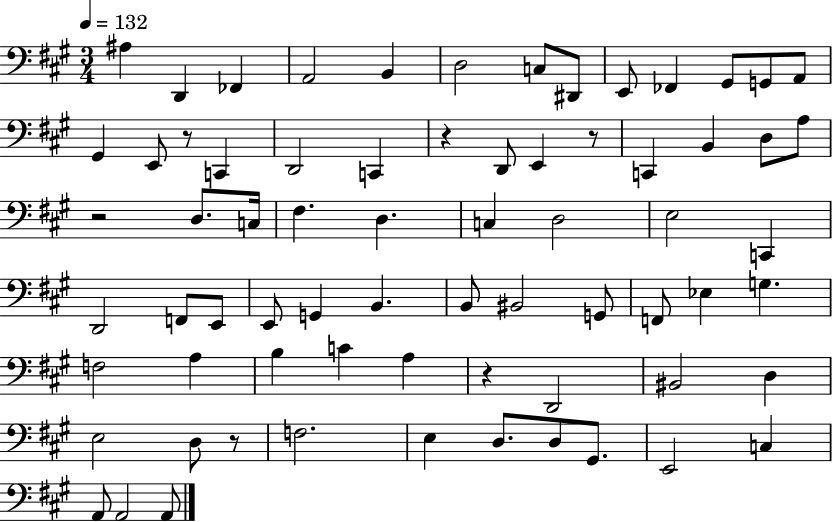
X:1
T:
M:3/4
L:1/8
Q:1/4=132
K:A clef=bass
^A,2 D,,2 _F,,2 | A,,4 B,,2 | D,4 =C, ^D,, | E,, _F,,2 G,, =G,, A,, |
G,,2 E,, z =C,,2 | D,,4 =C,,2 | z2 D,, E,,2 z | =C,,2 B,,2 D, A, |
z4 D,3/2 =C,/2 | F,3 D,3 | =C,2 D,4 | E,4 =C,,2 |
D,,4 =F,, E,, | E,, =G,,2 B,,3 | B,, ^B,,4 =G,, | =F,, _E,2 =G,3 |
=F,4 A,2 | B,2 =C2 A,2 | z2 D,,4 | ^B,,4 D,2 |
E,4 D, z | =F,6 | E,2 D,3/2 D, G,,3/2 | E,,4 =C,2 |
A,, A,,4 A,, |]